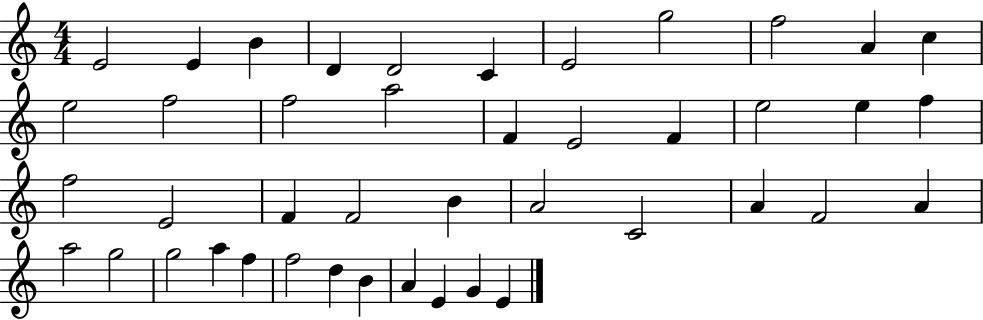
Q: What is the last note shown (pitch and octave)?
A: E4